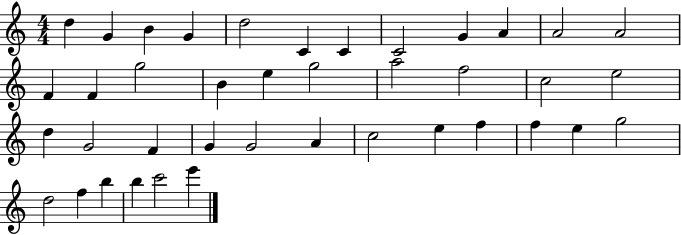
D5/q G4/q B4/q G4/q D5/h C4/q C4/q C4/h G4/q A4/q A4/h A4/h F4/q F4/q G5/h B4/q E5/q G5/h A5/h F5/h C5/h E5/h D5/q G4/h F4/q G4/q G4/h A4/q C5/h E5/q F5/q F5/q E5/q G5/h D5/h F5/q B5/q B5/q C6/h E6/q